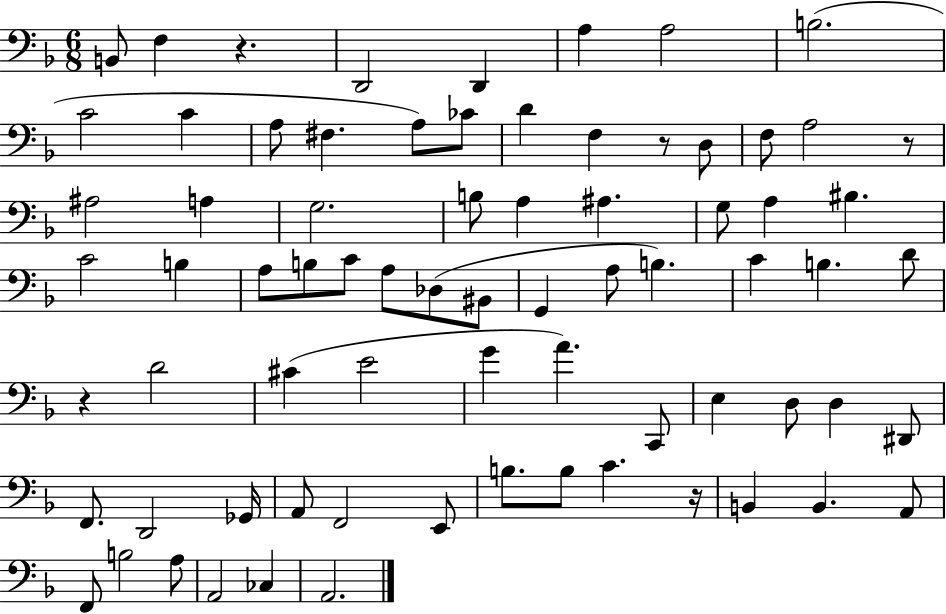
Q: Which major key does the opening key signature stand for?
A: F major